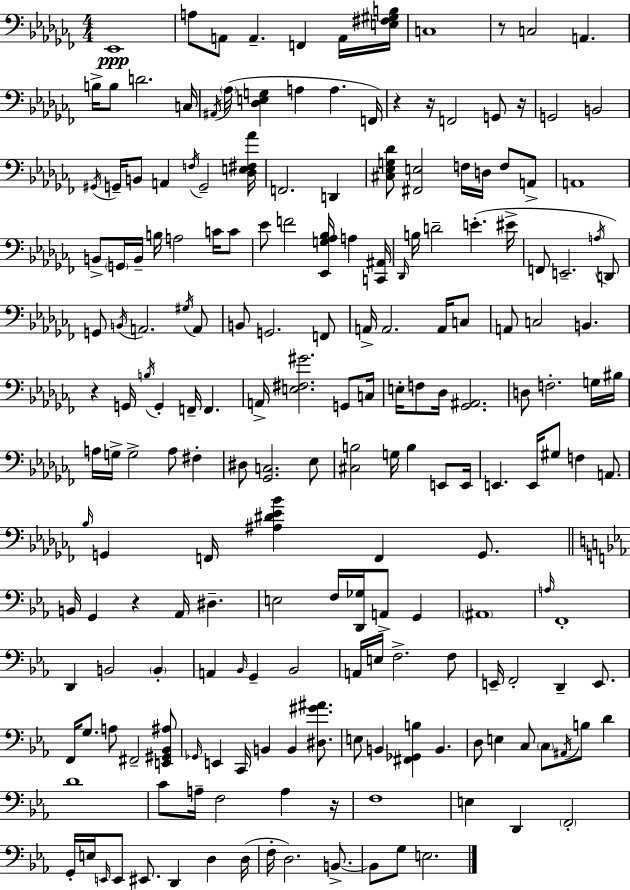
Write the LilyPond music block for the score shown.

{
  \clef bass
  \numericTimeSignature
  \time 4/4
  \key aes \minor
  ees,1\ppp | a8 a,8 a,4.-- f,4 a,16 <e fis gis b>16 | c1 | r8 c2 a,4. | \break b16-> b8 d'2. c16 | \acciaccatura { ais,16 } \parenthesize aes16( <des e g>4 a4 a4. f,16) | r4 r16 f,2 g,8 r16 | g,2 b,2 | \break \acciaccatura { gis,16 } g,16-- b,8 a,4 \acciaccatura { f16 } g,2-- <des e fis aes'>16 | f,2. d,4 | <cis ees g des'>8 <fis, e>2 f16 d16 f8 a,8-> | a,1 | \break b,8-> \parenthesize g,16 b,16-- b16 a2 c'16 c'8 | ees'8 f'2 <ees, g aes bes>16 a4 <c, ais,>16 | \grace { des,16 } b16 d'2-- e'4.-.( eis'16-> | f,8 e,2.-- \acciaccatura { a16 }) d,8 | \break g,8 \acciaccatura { b,16 } a,2. \acciaccatura { gis16 } a,8 | b,8 g,2. f,8 | a,16-> a,2. a,16 c8 | a,8 c2 b,4. | \break r4 g,16 \acciaccatura { b16 } g,4-. f,16-- f,4. | a,16-> <e fis gis'>2. g,8 c16 | e16-. f8 des16 <ges, ais,>2. | d8 f2.-. g16 bis16 | \break a16 g16-> g2-> a8 fis4-. | dis8 <ges, c>2. ees8 | <cis b>2 g16 b4 e,8 e,16 | e,4. e,16 gis8 f4 a,8. | \break \grace { bes16 } g,4 f,16 <ais dis' ees' bes'>4 f,4 g,8. | \bar "||" \break \key ees \major b,16 g,4 r4 aes,16 dis4.-- | e2 f16 <d, ges>16 a,8-> g,4 | \parenthesize ais,1 | \grace { a16 } f,1-. | \break d,4 b,2 \parenthesize b,4-. | a,4 \grace { bes,16 } g,4-- bes,2 | a,16 e16 f2.-> f8 | e,16-- f,2-. d,4-- e,8. | \break f,16 g8. a8 fis,2-- <e, gis, bes, ais>8 | \grace { ges,16 } e,4 c,16 b,4 b,4 <dis gis' ais'>8. | e8 b,4 <fis, ges, b>4 b,4. | d8 e4 c8 \parenthesize c8 \acciaccatura { ais,16 } b8 d'4 | \break d'1 | c'8 a16-- f2 a4 r16 | f1 | e4 d,4 \parenthesize f,2-. | \break g,16-. e16 \grace { e,16 } e,8 eis,8. d,4 d4 d16( | f16-. d2.) b,8.->~ | b,8 g8 e2. | \bar "|."
}